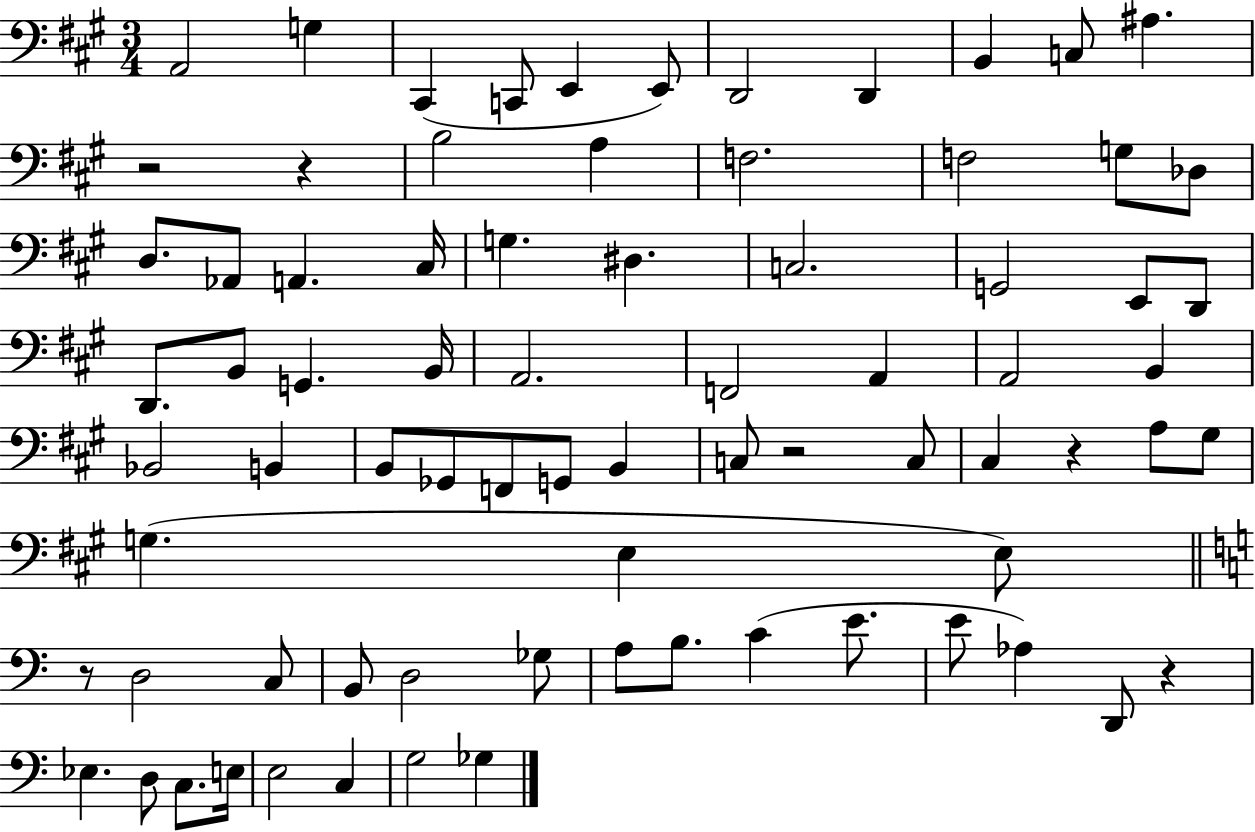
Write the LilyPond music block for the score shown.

{
  \clef bass
  \numericTimeSignature
  \time 3/4
  \key a \major
  a,2 g4 | cis,4( c,8 e,4 e,8) | d,2 d,4 | b,4 c8 ais4. | \break r2 r4 | b2 a4 | f2. | f2 g8 des8 | \break d8. aes,8 a,4. cis16 | g4. dis4. | c2. | g,2 e,8 d,8 | \break d,8. b,8 g,4. b,16 | a,2. | f,2 a,4 | a,2 b,4 | \break bes,2 b,4 | b,8 ges,8 f,8 g,8 b,4 | c8 r2 c8 | cis4 r4 a8 gis8 | \break g4.( e4 e8) | \bar "||" \break \key c \major r8 d2 c8 | b,8 d2 ges8 | a8 b8. c'4( e'8. | e'8 aes4) d,8 r4 | \break ees4. d8 c8. e16 | e2 c4 | g2 ges4 | \bar "|."
}